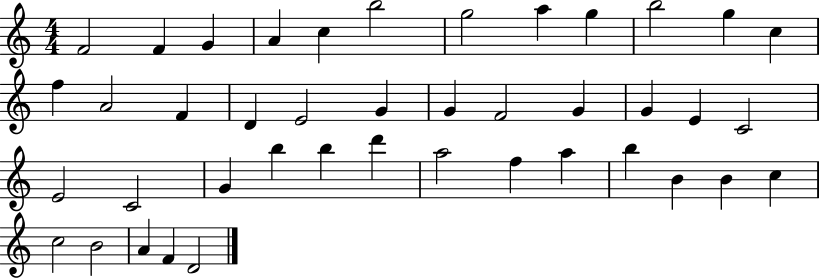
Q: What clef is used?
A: treble